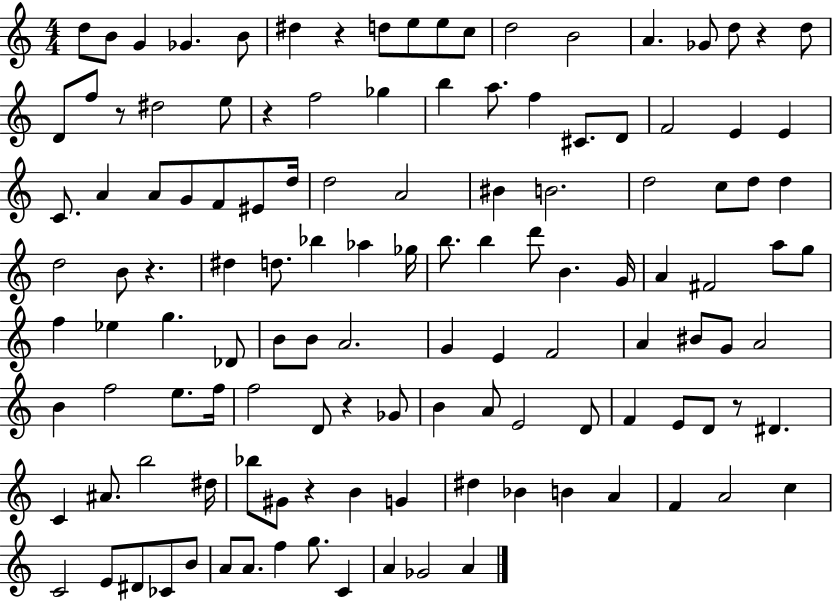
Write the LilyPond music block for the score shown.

{
  \clef treble
  \numericTimeSignature
  \time 4/4
  \key c \major
  d''8 b'8 g'4 ges'4. b'8 | dis''4 r4 d''8 e''8 e''8 c''8 | d''2 b'2 | a'4. ges'8 d''8 r4 d''8 | \break d'8 f''8 r8 dis''2 e''8 | r4 f''2 ges''4 | b''4 a''8. f''4 cis'8. d'8 | f'2 e'4 e'4 | \break c'8. a'4 a'8 g'8 f'8 eis'8 d''16 | d''2 a'2 | bis'4 b'2. | d''2 c''8 d''8 d''4 | \break d''2 b'8 r4. | dis''4 d''8. bes''4 aes''4 ges''16 | b''8. b''4 d'''8 b'4. g'16 | a'4 fis'2 a''8 g''8 | \break f''4 ees''4 g''4. des'8 | b'8 b'8 a'2. | g'4 e'4 f'2 | a'4 bis'8 g'8 a'2 | \break b'4 f''2 e''8. f''16 | f''2 d'8 r4 ges'8 | b'4 a'8 e'2 d'8 | f'4 e'8 d'8 r8 dis'4. | \break c'4 ais'8. b''2 dis''16 | bes''8 gis'8 r4 b'4 g'4 | dis''4 bes'4 b'4 a'4 | f'4 a'2 c''4 | \break c'2 e'8 dis'8 ces'8 b'8 | a'8 a'8. f''4 g''8. c'4 | a'4 ges'2 a'4 | \bar "|."
}